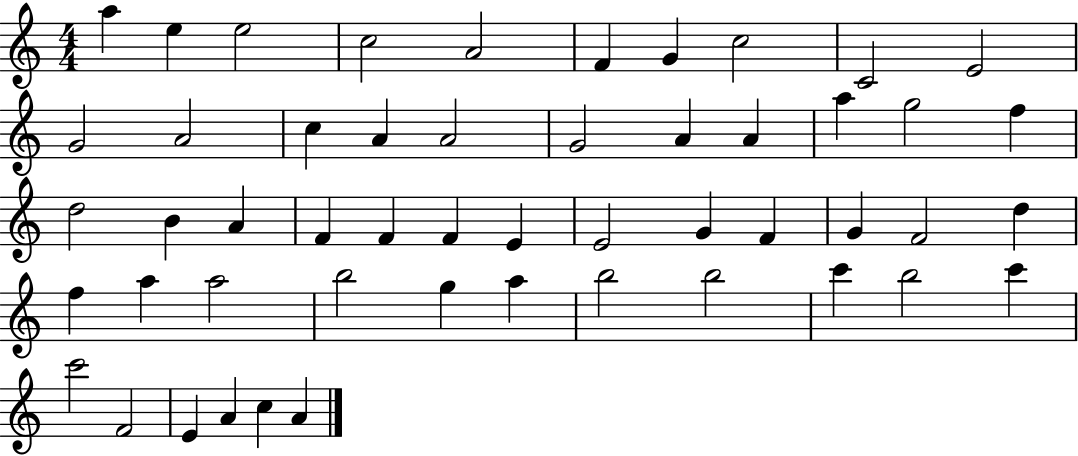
{
  \clef treble
  \numericTimeSignature
  \time 4/4
  \key c \major
  a''4 e''4 e''2 | c''2 a'2 | f'4 g'4 c''2 | c'2 e'2 | \break g'2 a'2 | c''4 a'4 a'2 | g'2 a'4 a'4 | a''4 g''2 f''4 | \break d''2 b'4 a'4 | f'4 f'4 f'4 e'4 | e'2 g'4 f'4 | g'4 f'2 d''4 | \break f''4 a''4 a''2 | b''2 g''4 a''4 | b''2 b''2 | c'''4 b''2 c'''4 | \break c'''2 f'2 | e'4 a'4 c''4 a'4 | \bar "|."
}